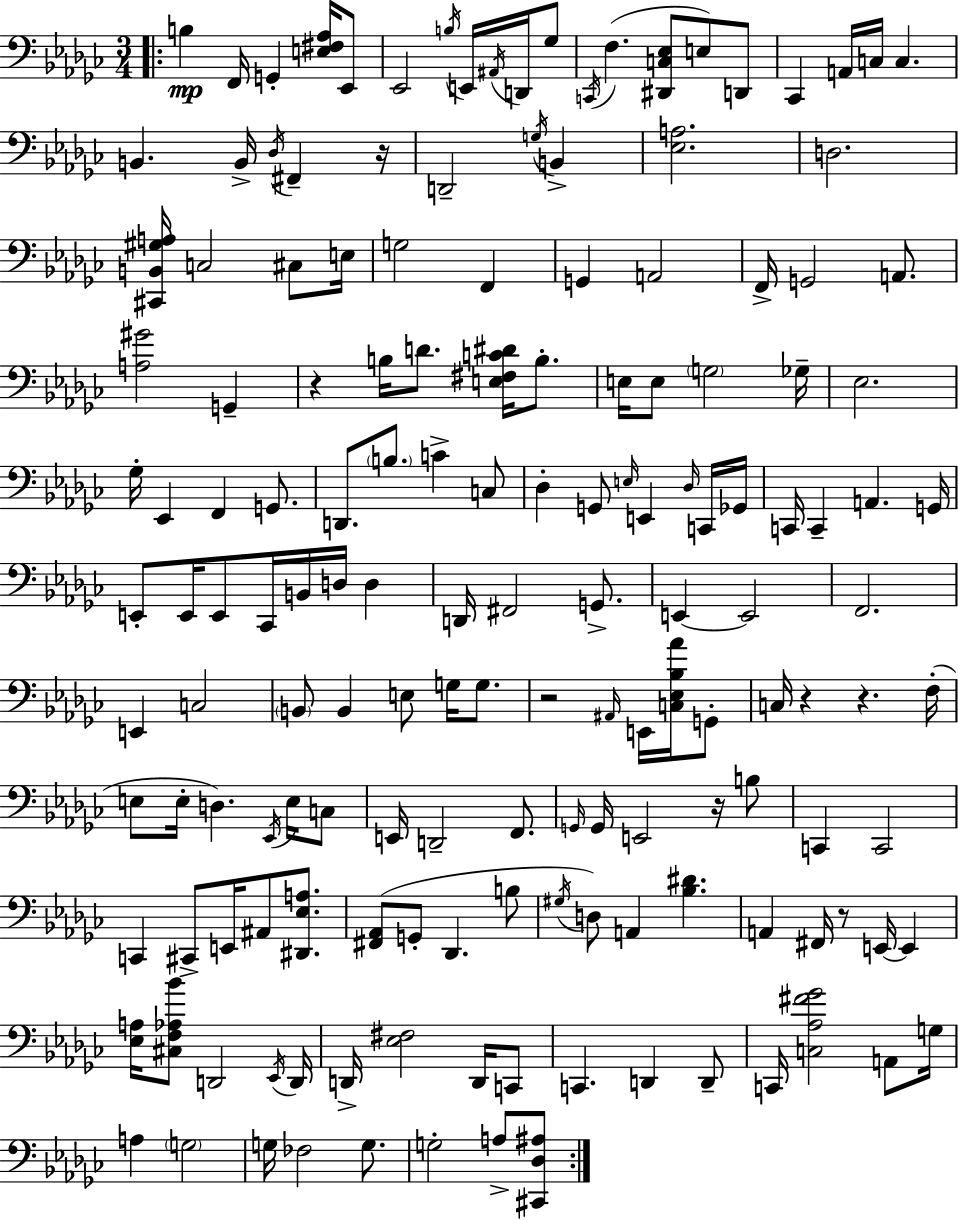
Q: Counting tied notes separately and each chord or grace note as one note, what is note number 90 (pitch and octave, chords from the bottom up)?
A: G3